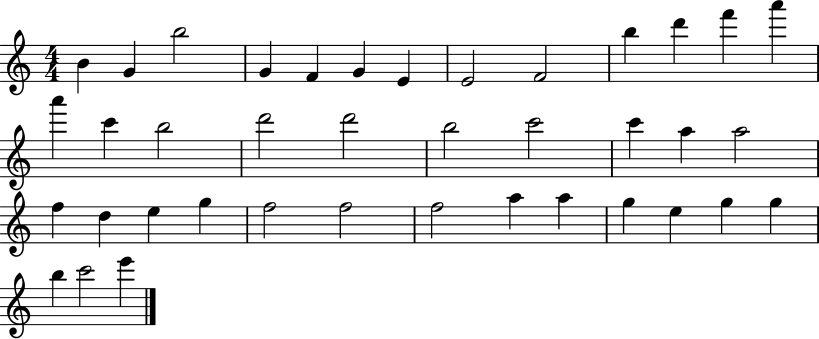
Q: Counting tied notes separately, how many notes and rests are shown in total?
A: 39